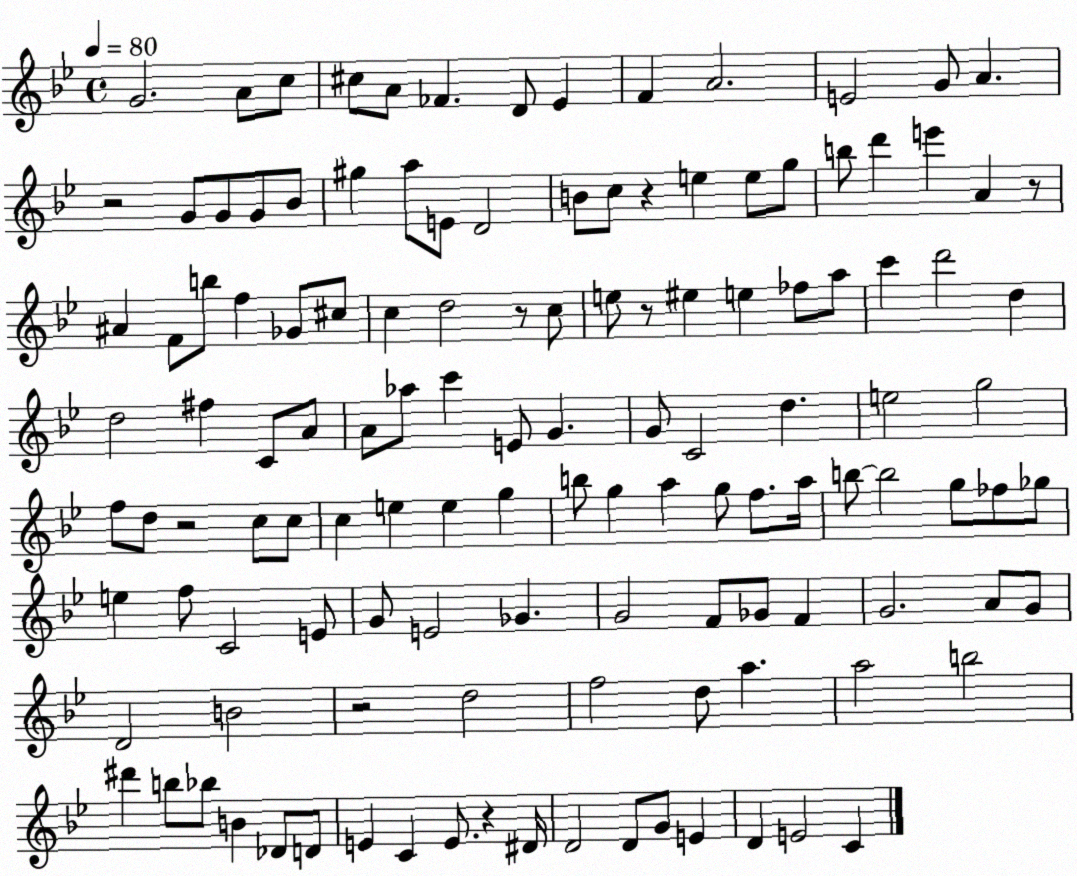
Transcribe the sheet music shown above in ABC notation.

X:1
T:
M:C
L:1/8
Q:1/4=80
K:Bb
G6 A c | ^c A _F3 D E2 | F2 A6 | =E4 G A3 |
z4 G G G B | ^g2 a =E D4 | =B c z2 =e2 =e g | =b d'2 =e'2 A2 z |
^A2 F =b f2 _G ^c | c2 d4 z c | =e z ^e2 =e2 _f a | c'2 d'4 d2 |
d4 ^f2 C A | A _a c'2 =E G3 | G C4 d3 | =e4 g4 |
f d z4 c c | c2 =e2 =e2 g2 | =b g2 a2 g f3/2 a/2 | =b- =b4 g _f _g |
=e2 f C4 =E | G =E4 _G3 | G4 F _G F2 | G6 A G |
D4 =B4 | z4 d4 | f4 d a3 | a4 =b4 |
^d'2 =b _b =B2 _D =D | =E2 C2 =E3/2 z2 ^D/2 | D4 D G =E2 | D2 =E4 C2 |]